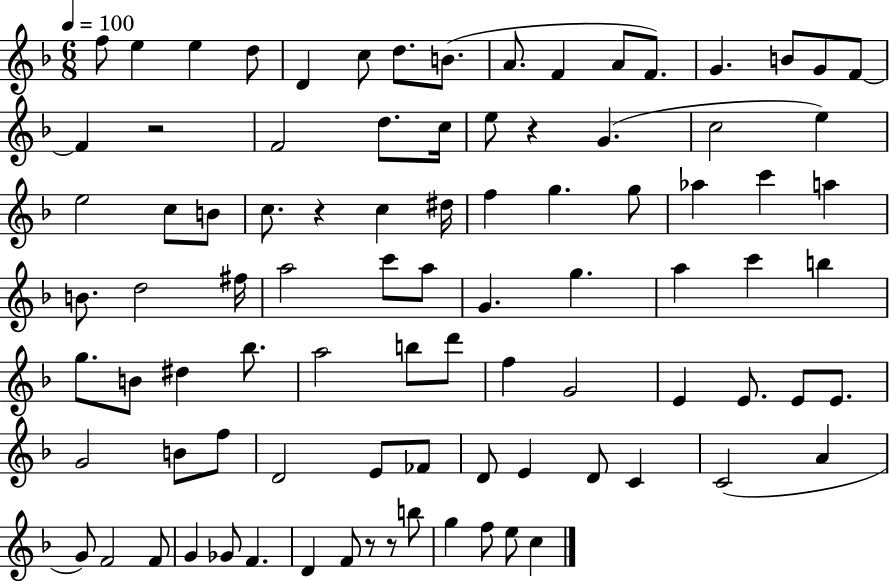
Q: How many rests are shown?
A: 5